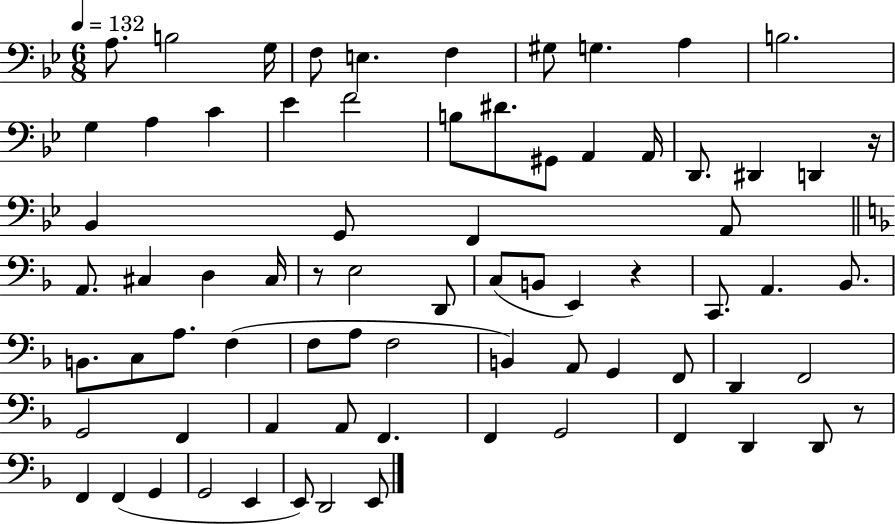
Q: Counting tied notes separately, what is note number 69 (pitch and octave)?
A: D2